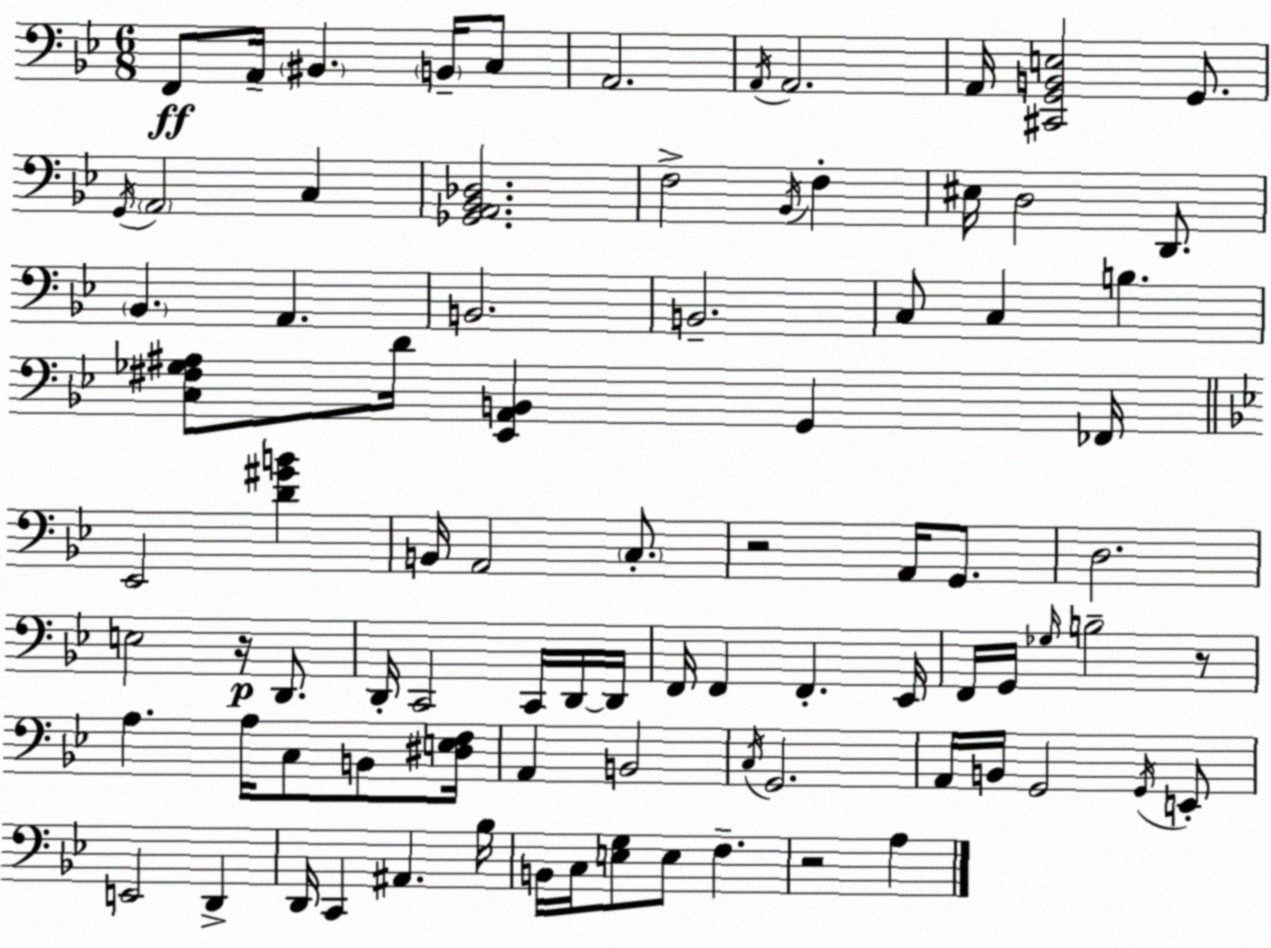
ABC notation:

X:1
T:
M:6/8
L:1/8
K:Gm clef=bass
!ff!F,, !tenuto!A,,/2 ^B,,3 !tenuto!=B,,/2 C, | A,,6 | {/A,,/2} A,,6 | A,,/2 [^C,,G,,=B,,=E,]4 G,,3/2 |
{/G,,/2} A,,4 C,2 | [_G,,A,,B,,_D,]6 | !accent!F,4 {/B,,/2} .F,2 | ^E,/2 D,4 D,,3/2 |
B,,3 A,,3 | =B,,6 | !tenuto!=B,,6 | C, C,2 =B,3 |
[C,^F,_G,^A,] D/2 [E,,=A,,=B,,]2 =G,,2 _F,,/2 ||
K:Gm clef=bass
E,,4 [D^G=B]2 | =B,,/2 A,,4 .C,3/2 | z4 A,,/2 G,,3/2 | D,6 |
=E,4 !p!z/2 D,,3/2 | .D,,/2 C,,4 C,,/2 D,,/2- D,,/2 | F,,/2 F,,2 .F,,3 E,,/2 | F,,/2 G,,/2 {_G,/2} !tenuto!=B,4 z |
A,3 A,/2 C, =B,, [^D,=E,F,]/2 | A,,2 =B,,4 | {/C,/2} G,,6 | A,,/2 =B,,/2 G,,4 {/G,,/2} .=E,, |
=E,,4 !accent!D,,2 | D,,/2 C,,2 ^A,,3 B,/2 | =B,,/2 C,/2 [=E,G,] =E, !tenuto!F,3 | z4 A,2 |]